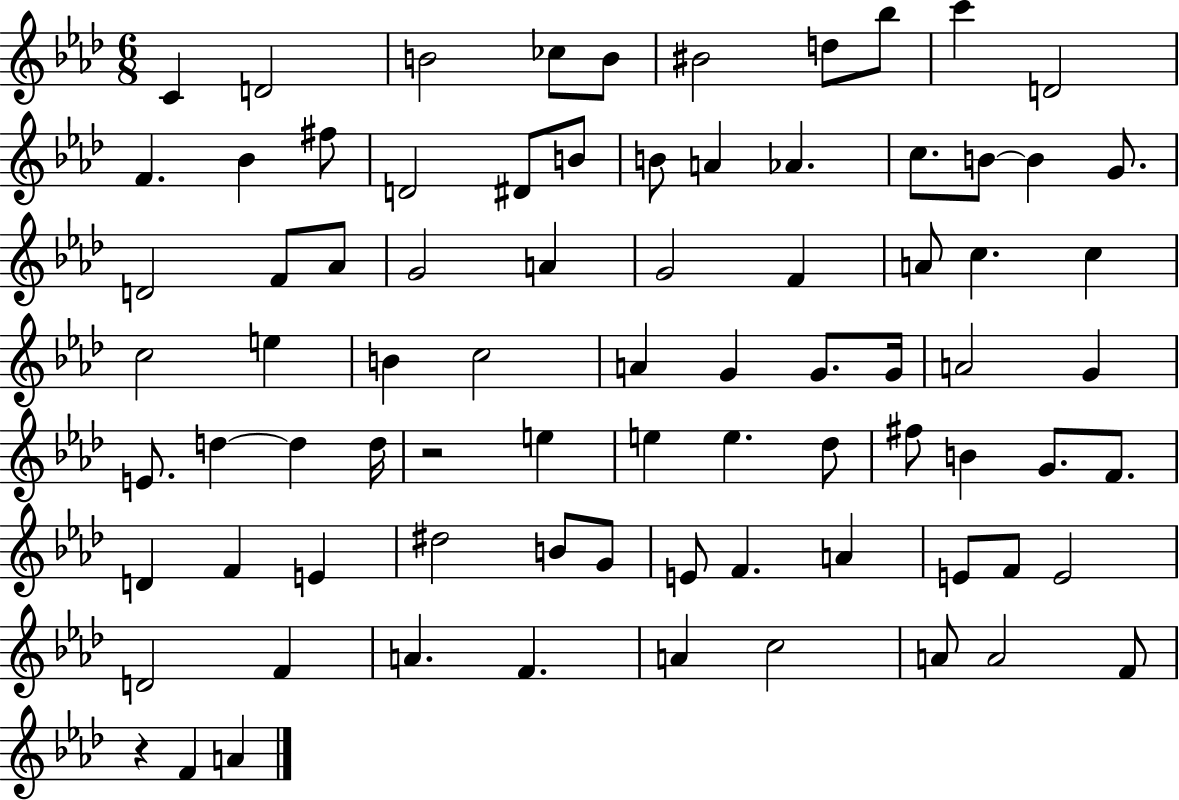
C4/q D4/h B4/h Cb5/e B4/e B#4/h D5/e Bb5/e C6/q D4/h F4/q. Bb4/q F#5/e D4/h D#4/e B4/e B4/e A4/q Ab4/q. C5/e. B4/e B4/q G4/e. D4/h F4/e Ab4/e G4/h A4/q G4/h F4/q A4/e C5/q. C5/q C5/h E5/q B4/q C5/h A4/q G4/q G4/e. G4/s A4/h G4/q E4/e. D5/q D5/q D5/s R/h E5/q E5/q E5/q. Db5/e F#5/e B4/q G4/e. F4/e. D4/q F4/q E4/q D#5/h B4/e G4/e E4/e F4/q. A4/q E4/e F4/e E4/h D4/h F4/q A4/q. F4/q. A4/q C5/h A4/e A4/h F4/e R/q F4/q A4/q